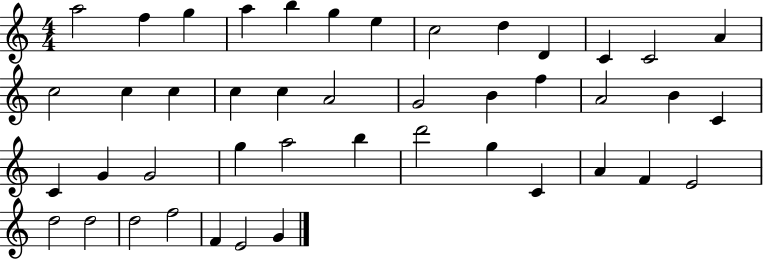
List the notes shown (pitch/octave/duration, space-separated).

A5/h F5/q G5/q A5/q B5/q G5/q E5/q C5/h D5/q D4/q C4/q C4/h A4/q C5/h C5/q C5/q C5/q C5/q A4/h G4/h B4/q F5/q A4/h B4/q C4/q C4/q G4/q G4/h G5/q A5/h B5/q D6/h G5/q C4/q A4/q F4/q E4/h D5/h D5/h D5/h F5/h F4/q E4/h G4/q